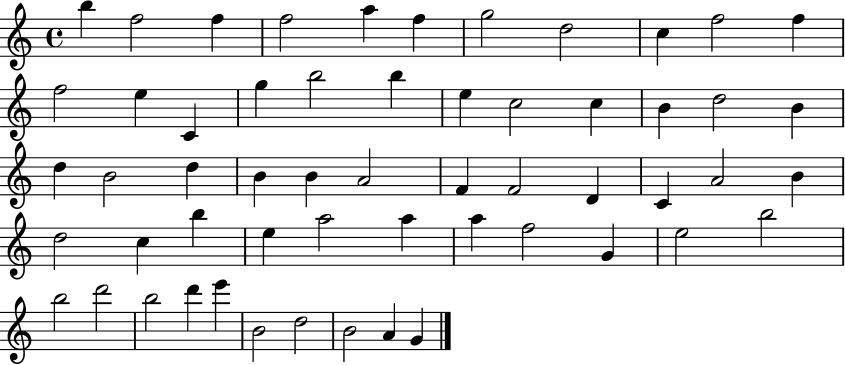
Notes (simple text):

B5/q F5/h F5/q F5/h A5/q F5/q G5/h D5/h C5/q F5/h F5/q F5/h E5/q C4/q G5/q B5/h B5/q E5/q C5/h C5/q B4/q D5/h B4/q D5/q B4/h D5/q B4/q B4/q A4/h F4/q F4/h D4/q C4/q A4/h B4/q D5/h C5/q B5/q E5/q A5/h A5/q A5/q F5/h G4/q E5/h B5/h B5/h D6/h B5/h D6/q E6/q B4/h D5/h B4/h A4/q G4/q